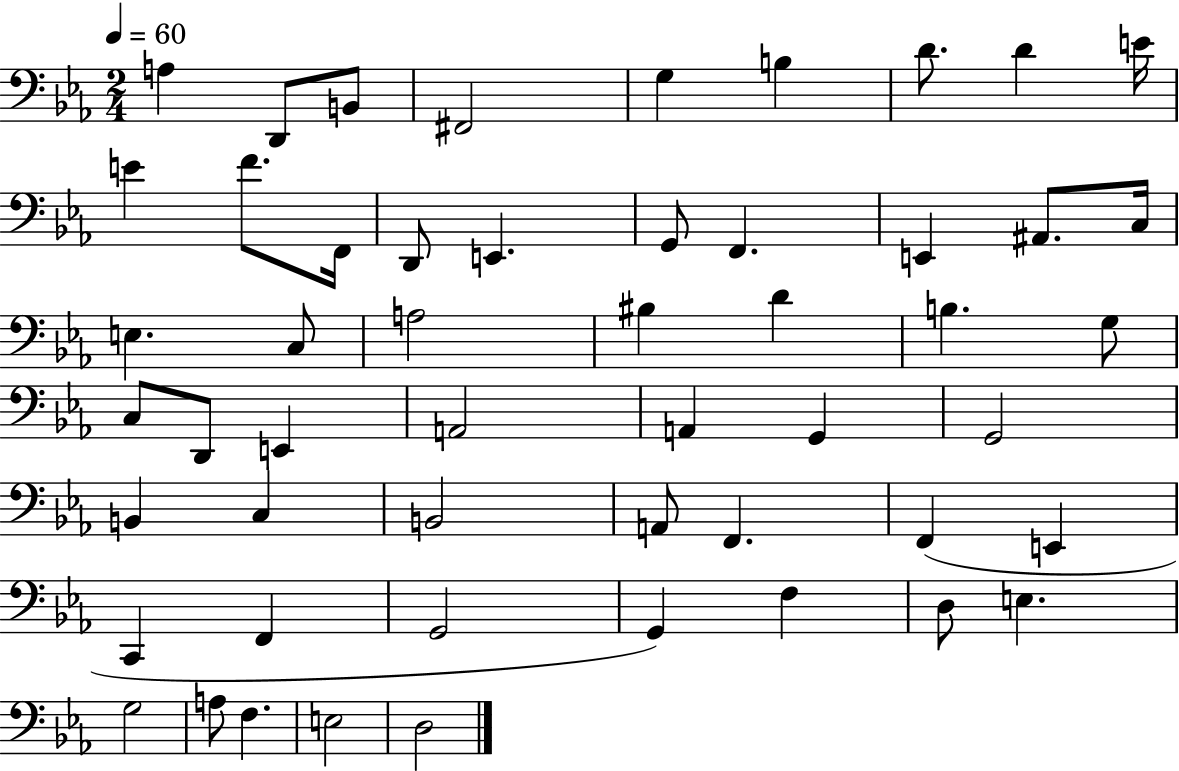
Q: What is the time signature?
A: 2/4